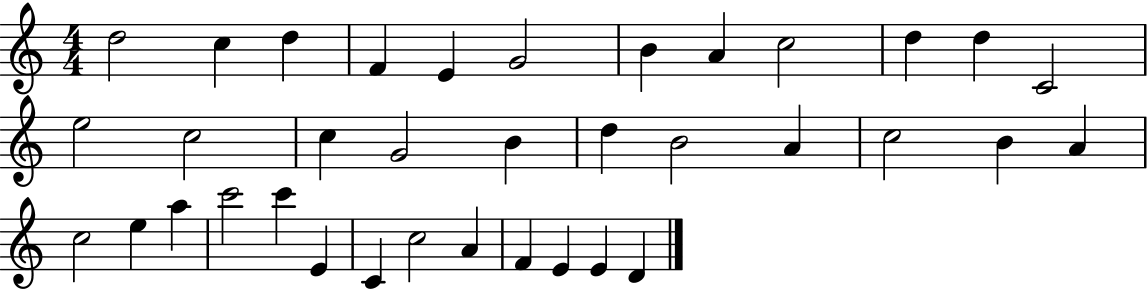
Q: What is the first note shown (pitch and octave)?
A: D5